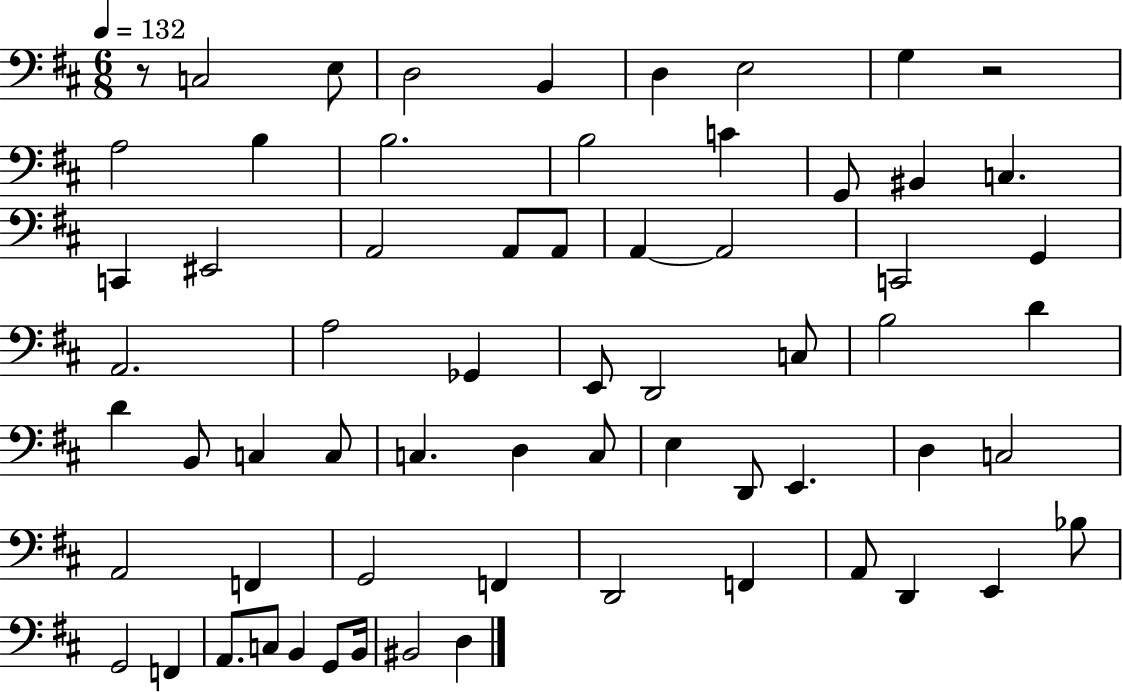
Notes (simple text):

R/e C3/h E3/e D3/h B2/q D3/q E3/h G3/q R/h A3/h B3/q B3/h. B3/h C4/q G2/e B#2/q C3/q. C2/q E#2/h A2/h A2/e A2/e A2/q A2/h C2/h G2/q A2/h. A3/h Gb2/q E2/e D2/h C3/e B3/h D4/q D4/q B2/e C3/q C3/e C3/q. D3/q C3/e E3/q D2/e E2/q. D3/q C3/h A2/h F2/q G2/h F2/q D2/h F2/q A2/e D2/q E2/q Bb3/e G2/h F2/q A2/e. C3/e B2/q G2/e B2/s B#2/h D3/q